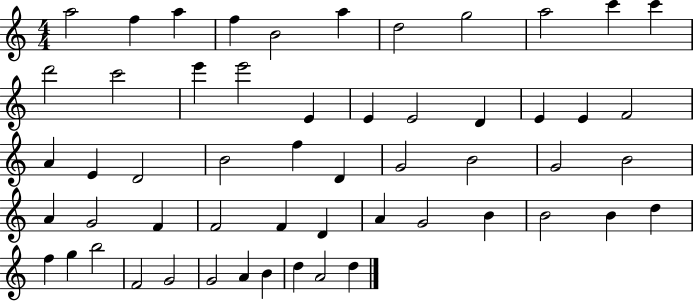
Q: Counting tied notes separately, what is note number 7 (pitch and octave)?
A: D5